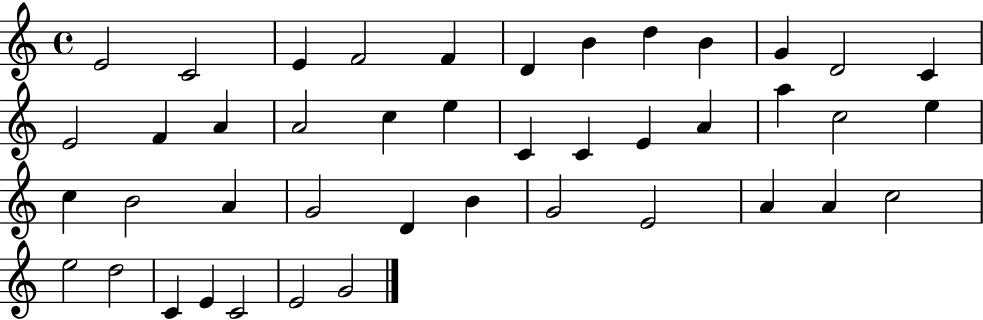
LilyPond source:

{
  \clef treble
  \time 4/4
  \defaultTimeSignature
  \key c \major
  e'2 c'2 | e'4 f'2 f'4 | d'4 b'4 d''4 b'4 | g'4 d'2 c'4 | \break e'2 f'4 a'4 | a'2 c''4 e''4 | c'4 c'4 e'4 a'4 | a''4 c''2 e''4 | \break c''4 b'2 a'4 | g'2 d'4 b'4 | g'2 e'2 | a'4 a'4 c''2 | \break e''2 d''2 | c'4 e'4 c'2 | e'2 g'2 | \bar "|."
}